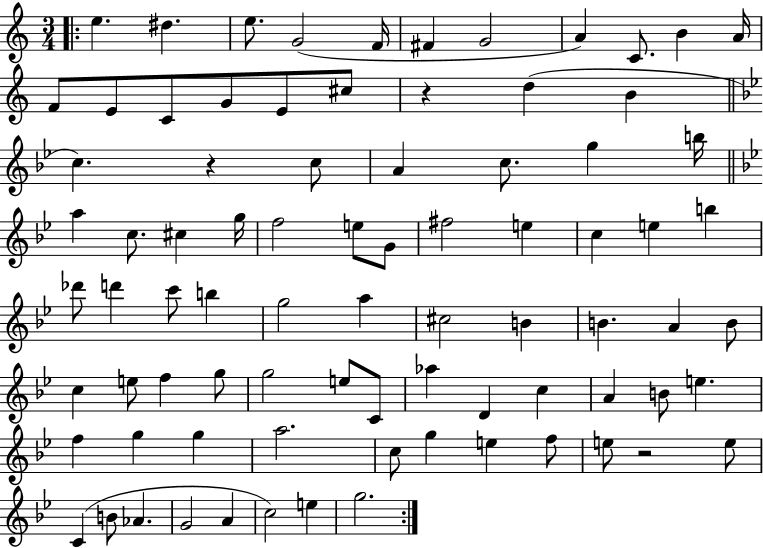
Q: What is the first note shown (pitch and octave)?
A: E5